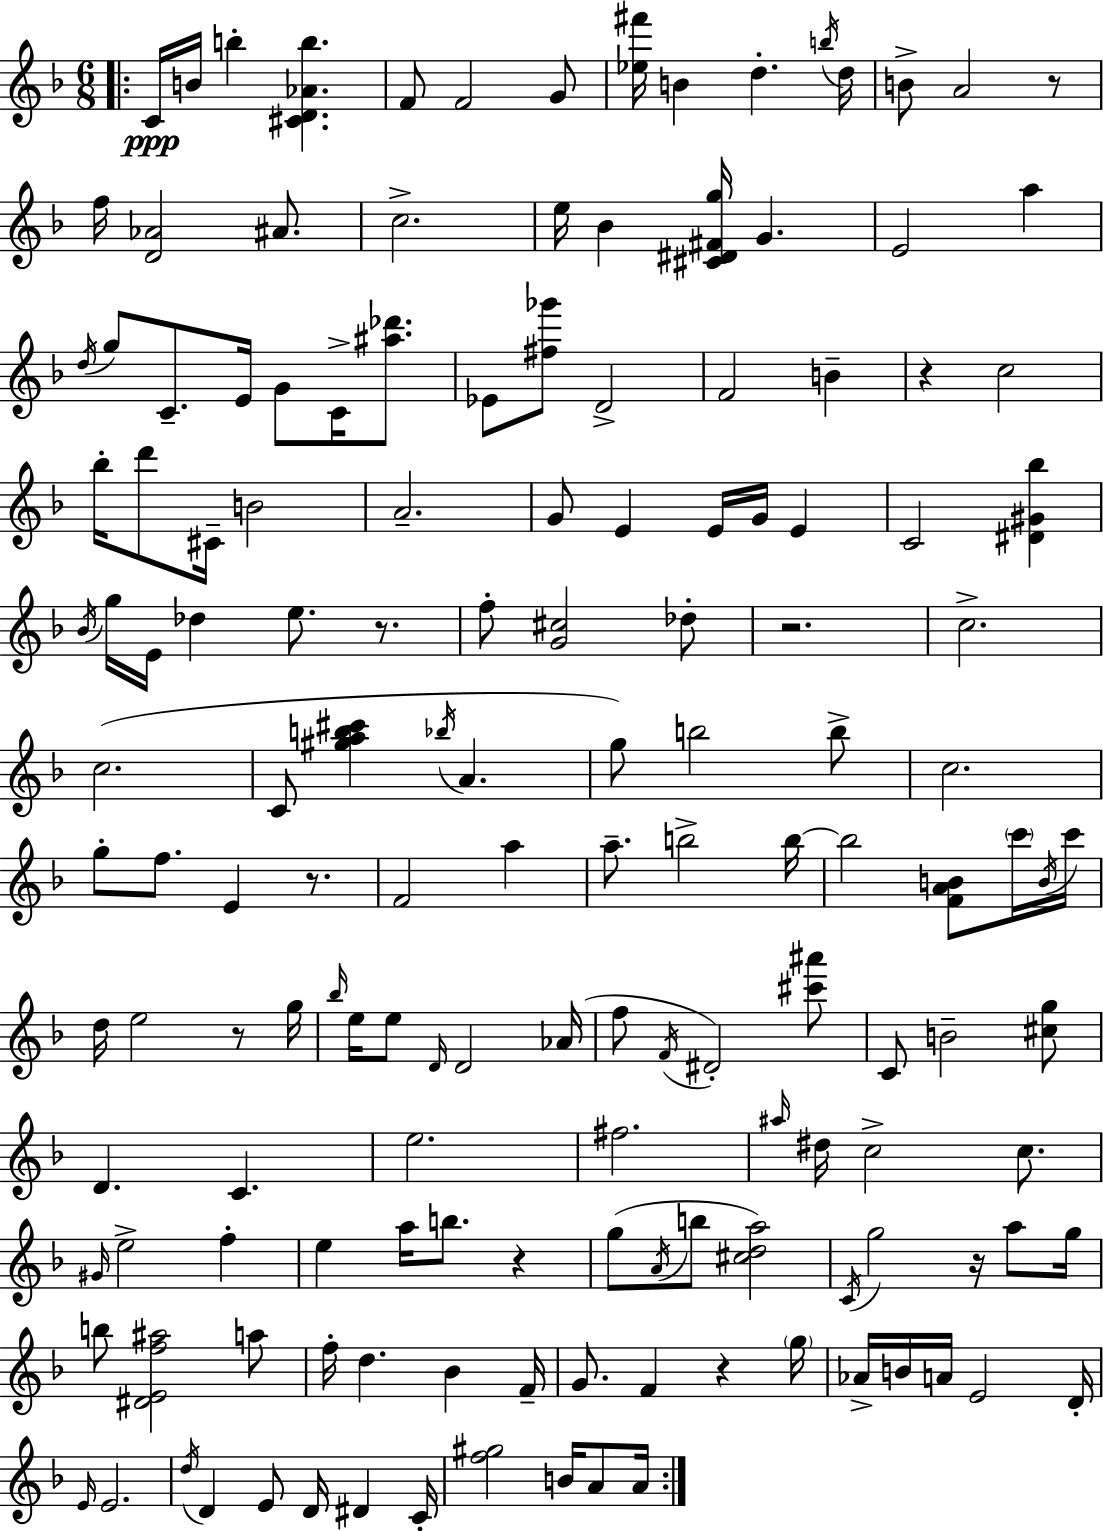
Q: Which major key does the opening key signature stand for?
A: F major